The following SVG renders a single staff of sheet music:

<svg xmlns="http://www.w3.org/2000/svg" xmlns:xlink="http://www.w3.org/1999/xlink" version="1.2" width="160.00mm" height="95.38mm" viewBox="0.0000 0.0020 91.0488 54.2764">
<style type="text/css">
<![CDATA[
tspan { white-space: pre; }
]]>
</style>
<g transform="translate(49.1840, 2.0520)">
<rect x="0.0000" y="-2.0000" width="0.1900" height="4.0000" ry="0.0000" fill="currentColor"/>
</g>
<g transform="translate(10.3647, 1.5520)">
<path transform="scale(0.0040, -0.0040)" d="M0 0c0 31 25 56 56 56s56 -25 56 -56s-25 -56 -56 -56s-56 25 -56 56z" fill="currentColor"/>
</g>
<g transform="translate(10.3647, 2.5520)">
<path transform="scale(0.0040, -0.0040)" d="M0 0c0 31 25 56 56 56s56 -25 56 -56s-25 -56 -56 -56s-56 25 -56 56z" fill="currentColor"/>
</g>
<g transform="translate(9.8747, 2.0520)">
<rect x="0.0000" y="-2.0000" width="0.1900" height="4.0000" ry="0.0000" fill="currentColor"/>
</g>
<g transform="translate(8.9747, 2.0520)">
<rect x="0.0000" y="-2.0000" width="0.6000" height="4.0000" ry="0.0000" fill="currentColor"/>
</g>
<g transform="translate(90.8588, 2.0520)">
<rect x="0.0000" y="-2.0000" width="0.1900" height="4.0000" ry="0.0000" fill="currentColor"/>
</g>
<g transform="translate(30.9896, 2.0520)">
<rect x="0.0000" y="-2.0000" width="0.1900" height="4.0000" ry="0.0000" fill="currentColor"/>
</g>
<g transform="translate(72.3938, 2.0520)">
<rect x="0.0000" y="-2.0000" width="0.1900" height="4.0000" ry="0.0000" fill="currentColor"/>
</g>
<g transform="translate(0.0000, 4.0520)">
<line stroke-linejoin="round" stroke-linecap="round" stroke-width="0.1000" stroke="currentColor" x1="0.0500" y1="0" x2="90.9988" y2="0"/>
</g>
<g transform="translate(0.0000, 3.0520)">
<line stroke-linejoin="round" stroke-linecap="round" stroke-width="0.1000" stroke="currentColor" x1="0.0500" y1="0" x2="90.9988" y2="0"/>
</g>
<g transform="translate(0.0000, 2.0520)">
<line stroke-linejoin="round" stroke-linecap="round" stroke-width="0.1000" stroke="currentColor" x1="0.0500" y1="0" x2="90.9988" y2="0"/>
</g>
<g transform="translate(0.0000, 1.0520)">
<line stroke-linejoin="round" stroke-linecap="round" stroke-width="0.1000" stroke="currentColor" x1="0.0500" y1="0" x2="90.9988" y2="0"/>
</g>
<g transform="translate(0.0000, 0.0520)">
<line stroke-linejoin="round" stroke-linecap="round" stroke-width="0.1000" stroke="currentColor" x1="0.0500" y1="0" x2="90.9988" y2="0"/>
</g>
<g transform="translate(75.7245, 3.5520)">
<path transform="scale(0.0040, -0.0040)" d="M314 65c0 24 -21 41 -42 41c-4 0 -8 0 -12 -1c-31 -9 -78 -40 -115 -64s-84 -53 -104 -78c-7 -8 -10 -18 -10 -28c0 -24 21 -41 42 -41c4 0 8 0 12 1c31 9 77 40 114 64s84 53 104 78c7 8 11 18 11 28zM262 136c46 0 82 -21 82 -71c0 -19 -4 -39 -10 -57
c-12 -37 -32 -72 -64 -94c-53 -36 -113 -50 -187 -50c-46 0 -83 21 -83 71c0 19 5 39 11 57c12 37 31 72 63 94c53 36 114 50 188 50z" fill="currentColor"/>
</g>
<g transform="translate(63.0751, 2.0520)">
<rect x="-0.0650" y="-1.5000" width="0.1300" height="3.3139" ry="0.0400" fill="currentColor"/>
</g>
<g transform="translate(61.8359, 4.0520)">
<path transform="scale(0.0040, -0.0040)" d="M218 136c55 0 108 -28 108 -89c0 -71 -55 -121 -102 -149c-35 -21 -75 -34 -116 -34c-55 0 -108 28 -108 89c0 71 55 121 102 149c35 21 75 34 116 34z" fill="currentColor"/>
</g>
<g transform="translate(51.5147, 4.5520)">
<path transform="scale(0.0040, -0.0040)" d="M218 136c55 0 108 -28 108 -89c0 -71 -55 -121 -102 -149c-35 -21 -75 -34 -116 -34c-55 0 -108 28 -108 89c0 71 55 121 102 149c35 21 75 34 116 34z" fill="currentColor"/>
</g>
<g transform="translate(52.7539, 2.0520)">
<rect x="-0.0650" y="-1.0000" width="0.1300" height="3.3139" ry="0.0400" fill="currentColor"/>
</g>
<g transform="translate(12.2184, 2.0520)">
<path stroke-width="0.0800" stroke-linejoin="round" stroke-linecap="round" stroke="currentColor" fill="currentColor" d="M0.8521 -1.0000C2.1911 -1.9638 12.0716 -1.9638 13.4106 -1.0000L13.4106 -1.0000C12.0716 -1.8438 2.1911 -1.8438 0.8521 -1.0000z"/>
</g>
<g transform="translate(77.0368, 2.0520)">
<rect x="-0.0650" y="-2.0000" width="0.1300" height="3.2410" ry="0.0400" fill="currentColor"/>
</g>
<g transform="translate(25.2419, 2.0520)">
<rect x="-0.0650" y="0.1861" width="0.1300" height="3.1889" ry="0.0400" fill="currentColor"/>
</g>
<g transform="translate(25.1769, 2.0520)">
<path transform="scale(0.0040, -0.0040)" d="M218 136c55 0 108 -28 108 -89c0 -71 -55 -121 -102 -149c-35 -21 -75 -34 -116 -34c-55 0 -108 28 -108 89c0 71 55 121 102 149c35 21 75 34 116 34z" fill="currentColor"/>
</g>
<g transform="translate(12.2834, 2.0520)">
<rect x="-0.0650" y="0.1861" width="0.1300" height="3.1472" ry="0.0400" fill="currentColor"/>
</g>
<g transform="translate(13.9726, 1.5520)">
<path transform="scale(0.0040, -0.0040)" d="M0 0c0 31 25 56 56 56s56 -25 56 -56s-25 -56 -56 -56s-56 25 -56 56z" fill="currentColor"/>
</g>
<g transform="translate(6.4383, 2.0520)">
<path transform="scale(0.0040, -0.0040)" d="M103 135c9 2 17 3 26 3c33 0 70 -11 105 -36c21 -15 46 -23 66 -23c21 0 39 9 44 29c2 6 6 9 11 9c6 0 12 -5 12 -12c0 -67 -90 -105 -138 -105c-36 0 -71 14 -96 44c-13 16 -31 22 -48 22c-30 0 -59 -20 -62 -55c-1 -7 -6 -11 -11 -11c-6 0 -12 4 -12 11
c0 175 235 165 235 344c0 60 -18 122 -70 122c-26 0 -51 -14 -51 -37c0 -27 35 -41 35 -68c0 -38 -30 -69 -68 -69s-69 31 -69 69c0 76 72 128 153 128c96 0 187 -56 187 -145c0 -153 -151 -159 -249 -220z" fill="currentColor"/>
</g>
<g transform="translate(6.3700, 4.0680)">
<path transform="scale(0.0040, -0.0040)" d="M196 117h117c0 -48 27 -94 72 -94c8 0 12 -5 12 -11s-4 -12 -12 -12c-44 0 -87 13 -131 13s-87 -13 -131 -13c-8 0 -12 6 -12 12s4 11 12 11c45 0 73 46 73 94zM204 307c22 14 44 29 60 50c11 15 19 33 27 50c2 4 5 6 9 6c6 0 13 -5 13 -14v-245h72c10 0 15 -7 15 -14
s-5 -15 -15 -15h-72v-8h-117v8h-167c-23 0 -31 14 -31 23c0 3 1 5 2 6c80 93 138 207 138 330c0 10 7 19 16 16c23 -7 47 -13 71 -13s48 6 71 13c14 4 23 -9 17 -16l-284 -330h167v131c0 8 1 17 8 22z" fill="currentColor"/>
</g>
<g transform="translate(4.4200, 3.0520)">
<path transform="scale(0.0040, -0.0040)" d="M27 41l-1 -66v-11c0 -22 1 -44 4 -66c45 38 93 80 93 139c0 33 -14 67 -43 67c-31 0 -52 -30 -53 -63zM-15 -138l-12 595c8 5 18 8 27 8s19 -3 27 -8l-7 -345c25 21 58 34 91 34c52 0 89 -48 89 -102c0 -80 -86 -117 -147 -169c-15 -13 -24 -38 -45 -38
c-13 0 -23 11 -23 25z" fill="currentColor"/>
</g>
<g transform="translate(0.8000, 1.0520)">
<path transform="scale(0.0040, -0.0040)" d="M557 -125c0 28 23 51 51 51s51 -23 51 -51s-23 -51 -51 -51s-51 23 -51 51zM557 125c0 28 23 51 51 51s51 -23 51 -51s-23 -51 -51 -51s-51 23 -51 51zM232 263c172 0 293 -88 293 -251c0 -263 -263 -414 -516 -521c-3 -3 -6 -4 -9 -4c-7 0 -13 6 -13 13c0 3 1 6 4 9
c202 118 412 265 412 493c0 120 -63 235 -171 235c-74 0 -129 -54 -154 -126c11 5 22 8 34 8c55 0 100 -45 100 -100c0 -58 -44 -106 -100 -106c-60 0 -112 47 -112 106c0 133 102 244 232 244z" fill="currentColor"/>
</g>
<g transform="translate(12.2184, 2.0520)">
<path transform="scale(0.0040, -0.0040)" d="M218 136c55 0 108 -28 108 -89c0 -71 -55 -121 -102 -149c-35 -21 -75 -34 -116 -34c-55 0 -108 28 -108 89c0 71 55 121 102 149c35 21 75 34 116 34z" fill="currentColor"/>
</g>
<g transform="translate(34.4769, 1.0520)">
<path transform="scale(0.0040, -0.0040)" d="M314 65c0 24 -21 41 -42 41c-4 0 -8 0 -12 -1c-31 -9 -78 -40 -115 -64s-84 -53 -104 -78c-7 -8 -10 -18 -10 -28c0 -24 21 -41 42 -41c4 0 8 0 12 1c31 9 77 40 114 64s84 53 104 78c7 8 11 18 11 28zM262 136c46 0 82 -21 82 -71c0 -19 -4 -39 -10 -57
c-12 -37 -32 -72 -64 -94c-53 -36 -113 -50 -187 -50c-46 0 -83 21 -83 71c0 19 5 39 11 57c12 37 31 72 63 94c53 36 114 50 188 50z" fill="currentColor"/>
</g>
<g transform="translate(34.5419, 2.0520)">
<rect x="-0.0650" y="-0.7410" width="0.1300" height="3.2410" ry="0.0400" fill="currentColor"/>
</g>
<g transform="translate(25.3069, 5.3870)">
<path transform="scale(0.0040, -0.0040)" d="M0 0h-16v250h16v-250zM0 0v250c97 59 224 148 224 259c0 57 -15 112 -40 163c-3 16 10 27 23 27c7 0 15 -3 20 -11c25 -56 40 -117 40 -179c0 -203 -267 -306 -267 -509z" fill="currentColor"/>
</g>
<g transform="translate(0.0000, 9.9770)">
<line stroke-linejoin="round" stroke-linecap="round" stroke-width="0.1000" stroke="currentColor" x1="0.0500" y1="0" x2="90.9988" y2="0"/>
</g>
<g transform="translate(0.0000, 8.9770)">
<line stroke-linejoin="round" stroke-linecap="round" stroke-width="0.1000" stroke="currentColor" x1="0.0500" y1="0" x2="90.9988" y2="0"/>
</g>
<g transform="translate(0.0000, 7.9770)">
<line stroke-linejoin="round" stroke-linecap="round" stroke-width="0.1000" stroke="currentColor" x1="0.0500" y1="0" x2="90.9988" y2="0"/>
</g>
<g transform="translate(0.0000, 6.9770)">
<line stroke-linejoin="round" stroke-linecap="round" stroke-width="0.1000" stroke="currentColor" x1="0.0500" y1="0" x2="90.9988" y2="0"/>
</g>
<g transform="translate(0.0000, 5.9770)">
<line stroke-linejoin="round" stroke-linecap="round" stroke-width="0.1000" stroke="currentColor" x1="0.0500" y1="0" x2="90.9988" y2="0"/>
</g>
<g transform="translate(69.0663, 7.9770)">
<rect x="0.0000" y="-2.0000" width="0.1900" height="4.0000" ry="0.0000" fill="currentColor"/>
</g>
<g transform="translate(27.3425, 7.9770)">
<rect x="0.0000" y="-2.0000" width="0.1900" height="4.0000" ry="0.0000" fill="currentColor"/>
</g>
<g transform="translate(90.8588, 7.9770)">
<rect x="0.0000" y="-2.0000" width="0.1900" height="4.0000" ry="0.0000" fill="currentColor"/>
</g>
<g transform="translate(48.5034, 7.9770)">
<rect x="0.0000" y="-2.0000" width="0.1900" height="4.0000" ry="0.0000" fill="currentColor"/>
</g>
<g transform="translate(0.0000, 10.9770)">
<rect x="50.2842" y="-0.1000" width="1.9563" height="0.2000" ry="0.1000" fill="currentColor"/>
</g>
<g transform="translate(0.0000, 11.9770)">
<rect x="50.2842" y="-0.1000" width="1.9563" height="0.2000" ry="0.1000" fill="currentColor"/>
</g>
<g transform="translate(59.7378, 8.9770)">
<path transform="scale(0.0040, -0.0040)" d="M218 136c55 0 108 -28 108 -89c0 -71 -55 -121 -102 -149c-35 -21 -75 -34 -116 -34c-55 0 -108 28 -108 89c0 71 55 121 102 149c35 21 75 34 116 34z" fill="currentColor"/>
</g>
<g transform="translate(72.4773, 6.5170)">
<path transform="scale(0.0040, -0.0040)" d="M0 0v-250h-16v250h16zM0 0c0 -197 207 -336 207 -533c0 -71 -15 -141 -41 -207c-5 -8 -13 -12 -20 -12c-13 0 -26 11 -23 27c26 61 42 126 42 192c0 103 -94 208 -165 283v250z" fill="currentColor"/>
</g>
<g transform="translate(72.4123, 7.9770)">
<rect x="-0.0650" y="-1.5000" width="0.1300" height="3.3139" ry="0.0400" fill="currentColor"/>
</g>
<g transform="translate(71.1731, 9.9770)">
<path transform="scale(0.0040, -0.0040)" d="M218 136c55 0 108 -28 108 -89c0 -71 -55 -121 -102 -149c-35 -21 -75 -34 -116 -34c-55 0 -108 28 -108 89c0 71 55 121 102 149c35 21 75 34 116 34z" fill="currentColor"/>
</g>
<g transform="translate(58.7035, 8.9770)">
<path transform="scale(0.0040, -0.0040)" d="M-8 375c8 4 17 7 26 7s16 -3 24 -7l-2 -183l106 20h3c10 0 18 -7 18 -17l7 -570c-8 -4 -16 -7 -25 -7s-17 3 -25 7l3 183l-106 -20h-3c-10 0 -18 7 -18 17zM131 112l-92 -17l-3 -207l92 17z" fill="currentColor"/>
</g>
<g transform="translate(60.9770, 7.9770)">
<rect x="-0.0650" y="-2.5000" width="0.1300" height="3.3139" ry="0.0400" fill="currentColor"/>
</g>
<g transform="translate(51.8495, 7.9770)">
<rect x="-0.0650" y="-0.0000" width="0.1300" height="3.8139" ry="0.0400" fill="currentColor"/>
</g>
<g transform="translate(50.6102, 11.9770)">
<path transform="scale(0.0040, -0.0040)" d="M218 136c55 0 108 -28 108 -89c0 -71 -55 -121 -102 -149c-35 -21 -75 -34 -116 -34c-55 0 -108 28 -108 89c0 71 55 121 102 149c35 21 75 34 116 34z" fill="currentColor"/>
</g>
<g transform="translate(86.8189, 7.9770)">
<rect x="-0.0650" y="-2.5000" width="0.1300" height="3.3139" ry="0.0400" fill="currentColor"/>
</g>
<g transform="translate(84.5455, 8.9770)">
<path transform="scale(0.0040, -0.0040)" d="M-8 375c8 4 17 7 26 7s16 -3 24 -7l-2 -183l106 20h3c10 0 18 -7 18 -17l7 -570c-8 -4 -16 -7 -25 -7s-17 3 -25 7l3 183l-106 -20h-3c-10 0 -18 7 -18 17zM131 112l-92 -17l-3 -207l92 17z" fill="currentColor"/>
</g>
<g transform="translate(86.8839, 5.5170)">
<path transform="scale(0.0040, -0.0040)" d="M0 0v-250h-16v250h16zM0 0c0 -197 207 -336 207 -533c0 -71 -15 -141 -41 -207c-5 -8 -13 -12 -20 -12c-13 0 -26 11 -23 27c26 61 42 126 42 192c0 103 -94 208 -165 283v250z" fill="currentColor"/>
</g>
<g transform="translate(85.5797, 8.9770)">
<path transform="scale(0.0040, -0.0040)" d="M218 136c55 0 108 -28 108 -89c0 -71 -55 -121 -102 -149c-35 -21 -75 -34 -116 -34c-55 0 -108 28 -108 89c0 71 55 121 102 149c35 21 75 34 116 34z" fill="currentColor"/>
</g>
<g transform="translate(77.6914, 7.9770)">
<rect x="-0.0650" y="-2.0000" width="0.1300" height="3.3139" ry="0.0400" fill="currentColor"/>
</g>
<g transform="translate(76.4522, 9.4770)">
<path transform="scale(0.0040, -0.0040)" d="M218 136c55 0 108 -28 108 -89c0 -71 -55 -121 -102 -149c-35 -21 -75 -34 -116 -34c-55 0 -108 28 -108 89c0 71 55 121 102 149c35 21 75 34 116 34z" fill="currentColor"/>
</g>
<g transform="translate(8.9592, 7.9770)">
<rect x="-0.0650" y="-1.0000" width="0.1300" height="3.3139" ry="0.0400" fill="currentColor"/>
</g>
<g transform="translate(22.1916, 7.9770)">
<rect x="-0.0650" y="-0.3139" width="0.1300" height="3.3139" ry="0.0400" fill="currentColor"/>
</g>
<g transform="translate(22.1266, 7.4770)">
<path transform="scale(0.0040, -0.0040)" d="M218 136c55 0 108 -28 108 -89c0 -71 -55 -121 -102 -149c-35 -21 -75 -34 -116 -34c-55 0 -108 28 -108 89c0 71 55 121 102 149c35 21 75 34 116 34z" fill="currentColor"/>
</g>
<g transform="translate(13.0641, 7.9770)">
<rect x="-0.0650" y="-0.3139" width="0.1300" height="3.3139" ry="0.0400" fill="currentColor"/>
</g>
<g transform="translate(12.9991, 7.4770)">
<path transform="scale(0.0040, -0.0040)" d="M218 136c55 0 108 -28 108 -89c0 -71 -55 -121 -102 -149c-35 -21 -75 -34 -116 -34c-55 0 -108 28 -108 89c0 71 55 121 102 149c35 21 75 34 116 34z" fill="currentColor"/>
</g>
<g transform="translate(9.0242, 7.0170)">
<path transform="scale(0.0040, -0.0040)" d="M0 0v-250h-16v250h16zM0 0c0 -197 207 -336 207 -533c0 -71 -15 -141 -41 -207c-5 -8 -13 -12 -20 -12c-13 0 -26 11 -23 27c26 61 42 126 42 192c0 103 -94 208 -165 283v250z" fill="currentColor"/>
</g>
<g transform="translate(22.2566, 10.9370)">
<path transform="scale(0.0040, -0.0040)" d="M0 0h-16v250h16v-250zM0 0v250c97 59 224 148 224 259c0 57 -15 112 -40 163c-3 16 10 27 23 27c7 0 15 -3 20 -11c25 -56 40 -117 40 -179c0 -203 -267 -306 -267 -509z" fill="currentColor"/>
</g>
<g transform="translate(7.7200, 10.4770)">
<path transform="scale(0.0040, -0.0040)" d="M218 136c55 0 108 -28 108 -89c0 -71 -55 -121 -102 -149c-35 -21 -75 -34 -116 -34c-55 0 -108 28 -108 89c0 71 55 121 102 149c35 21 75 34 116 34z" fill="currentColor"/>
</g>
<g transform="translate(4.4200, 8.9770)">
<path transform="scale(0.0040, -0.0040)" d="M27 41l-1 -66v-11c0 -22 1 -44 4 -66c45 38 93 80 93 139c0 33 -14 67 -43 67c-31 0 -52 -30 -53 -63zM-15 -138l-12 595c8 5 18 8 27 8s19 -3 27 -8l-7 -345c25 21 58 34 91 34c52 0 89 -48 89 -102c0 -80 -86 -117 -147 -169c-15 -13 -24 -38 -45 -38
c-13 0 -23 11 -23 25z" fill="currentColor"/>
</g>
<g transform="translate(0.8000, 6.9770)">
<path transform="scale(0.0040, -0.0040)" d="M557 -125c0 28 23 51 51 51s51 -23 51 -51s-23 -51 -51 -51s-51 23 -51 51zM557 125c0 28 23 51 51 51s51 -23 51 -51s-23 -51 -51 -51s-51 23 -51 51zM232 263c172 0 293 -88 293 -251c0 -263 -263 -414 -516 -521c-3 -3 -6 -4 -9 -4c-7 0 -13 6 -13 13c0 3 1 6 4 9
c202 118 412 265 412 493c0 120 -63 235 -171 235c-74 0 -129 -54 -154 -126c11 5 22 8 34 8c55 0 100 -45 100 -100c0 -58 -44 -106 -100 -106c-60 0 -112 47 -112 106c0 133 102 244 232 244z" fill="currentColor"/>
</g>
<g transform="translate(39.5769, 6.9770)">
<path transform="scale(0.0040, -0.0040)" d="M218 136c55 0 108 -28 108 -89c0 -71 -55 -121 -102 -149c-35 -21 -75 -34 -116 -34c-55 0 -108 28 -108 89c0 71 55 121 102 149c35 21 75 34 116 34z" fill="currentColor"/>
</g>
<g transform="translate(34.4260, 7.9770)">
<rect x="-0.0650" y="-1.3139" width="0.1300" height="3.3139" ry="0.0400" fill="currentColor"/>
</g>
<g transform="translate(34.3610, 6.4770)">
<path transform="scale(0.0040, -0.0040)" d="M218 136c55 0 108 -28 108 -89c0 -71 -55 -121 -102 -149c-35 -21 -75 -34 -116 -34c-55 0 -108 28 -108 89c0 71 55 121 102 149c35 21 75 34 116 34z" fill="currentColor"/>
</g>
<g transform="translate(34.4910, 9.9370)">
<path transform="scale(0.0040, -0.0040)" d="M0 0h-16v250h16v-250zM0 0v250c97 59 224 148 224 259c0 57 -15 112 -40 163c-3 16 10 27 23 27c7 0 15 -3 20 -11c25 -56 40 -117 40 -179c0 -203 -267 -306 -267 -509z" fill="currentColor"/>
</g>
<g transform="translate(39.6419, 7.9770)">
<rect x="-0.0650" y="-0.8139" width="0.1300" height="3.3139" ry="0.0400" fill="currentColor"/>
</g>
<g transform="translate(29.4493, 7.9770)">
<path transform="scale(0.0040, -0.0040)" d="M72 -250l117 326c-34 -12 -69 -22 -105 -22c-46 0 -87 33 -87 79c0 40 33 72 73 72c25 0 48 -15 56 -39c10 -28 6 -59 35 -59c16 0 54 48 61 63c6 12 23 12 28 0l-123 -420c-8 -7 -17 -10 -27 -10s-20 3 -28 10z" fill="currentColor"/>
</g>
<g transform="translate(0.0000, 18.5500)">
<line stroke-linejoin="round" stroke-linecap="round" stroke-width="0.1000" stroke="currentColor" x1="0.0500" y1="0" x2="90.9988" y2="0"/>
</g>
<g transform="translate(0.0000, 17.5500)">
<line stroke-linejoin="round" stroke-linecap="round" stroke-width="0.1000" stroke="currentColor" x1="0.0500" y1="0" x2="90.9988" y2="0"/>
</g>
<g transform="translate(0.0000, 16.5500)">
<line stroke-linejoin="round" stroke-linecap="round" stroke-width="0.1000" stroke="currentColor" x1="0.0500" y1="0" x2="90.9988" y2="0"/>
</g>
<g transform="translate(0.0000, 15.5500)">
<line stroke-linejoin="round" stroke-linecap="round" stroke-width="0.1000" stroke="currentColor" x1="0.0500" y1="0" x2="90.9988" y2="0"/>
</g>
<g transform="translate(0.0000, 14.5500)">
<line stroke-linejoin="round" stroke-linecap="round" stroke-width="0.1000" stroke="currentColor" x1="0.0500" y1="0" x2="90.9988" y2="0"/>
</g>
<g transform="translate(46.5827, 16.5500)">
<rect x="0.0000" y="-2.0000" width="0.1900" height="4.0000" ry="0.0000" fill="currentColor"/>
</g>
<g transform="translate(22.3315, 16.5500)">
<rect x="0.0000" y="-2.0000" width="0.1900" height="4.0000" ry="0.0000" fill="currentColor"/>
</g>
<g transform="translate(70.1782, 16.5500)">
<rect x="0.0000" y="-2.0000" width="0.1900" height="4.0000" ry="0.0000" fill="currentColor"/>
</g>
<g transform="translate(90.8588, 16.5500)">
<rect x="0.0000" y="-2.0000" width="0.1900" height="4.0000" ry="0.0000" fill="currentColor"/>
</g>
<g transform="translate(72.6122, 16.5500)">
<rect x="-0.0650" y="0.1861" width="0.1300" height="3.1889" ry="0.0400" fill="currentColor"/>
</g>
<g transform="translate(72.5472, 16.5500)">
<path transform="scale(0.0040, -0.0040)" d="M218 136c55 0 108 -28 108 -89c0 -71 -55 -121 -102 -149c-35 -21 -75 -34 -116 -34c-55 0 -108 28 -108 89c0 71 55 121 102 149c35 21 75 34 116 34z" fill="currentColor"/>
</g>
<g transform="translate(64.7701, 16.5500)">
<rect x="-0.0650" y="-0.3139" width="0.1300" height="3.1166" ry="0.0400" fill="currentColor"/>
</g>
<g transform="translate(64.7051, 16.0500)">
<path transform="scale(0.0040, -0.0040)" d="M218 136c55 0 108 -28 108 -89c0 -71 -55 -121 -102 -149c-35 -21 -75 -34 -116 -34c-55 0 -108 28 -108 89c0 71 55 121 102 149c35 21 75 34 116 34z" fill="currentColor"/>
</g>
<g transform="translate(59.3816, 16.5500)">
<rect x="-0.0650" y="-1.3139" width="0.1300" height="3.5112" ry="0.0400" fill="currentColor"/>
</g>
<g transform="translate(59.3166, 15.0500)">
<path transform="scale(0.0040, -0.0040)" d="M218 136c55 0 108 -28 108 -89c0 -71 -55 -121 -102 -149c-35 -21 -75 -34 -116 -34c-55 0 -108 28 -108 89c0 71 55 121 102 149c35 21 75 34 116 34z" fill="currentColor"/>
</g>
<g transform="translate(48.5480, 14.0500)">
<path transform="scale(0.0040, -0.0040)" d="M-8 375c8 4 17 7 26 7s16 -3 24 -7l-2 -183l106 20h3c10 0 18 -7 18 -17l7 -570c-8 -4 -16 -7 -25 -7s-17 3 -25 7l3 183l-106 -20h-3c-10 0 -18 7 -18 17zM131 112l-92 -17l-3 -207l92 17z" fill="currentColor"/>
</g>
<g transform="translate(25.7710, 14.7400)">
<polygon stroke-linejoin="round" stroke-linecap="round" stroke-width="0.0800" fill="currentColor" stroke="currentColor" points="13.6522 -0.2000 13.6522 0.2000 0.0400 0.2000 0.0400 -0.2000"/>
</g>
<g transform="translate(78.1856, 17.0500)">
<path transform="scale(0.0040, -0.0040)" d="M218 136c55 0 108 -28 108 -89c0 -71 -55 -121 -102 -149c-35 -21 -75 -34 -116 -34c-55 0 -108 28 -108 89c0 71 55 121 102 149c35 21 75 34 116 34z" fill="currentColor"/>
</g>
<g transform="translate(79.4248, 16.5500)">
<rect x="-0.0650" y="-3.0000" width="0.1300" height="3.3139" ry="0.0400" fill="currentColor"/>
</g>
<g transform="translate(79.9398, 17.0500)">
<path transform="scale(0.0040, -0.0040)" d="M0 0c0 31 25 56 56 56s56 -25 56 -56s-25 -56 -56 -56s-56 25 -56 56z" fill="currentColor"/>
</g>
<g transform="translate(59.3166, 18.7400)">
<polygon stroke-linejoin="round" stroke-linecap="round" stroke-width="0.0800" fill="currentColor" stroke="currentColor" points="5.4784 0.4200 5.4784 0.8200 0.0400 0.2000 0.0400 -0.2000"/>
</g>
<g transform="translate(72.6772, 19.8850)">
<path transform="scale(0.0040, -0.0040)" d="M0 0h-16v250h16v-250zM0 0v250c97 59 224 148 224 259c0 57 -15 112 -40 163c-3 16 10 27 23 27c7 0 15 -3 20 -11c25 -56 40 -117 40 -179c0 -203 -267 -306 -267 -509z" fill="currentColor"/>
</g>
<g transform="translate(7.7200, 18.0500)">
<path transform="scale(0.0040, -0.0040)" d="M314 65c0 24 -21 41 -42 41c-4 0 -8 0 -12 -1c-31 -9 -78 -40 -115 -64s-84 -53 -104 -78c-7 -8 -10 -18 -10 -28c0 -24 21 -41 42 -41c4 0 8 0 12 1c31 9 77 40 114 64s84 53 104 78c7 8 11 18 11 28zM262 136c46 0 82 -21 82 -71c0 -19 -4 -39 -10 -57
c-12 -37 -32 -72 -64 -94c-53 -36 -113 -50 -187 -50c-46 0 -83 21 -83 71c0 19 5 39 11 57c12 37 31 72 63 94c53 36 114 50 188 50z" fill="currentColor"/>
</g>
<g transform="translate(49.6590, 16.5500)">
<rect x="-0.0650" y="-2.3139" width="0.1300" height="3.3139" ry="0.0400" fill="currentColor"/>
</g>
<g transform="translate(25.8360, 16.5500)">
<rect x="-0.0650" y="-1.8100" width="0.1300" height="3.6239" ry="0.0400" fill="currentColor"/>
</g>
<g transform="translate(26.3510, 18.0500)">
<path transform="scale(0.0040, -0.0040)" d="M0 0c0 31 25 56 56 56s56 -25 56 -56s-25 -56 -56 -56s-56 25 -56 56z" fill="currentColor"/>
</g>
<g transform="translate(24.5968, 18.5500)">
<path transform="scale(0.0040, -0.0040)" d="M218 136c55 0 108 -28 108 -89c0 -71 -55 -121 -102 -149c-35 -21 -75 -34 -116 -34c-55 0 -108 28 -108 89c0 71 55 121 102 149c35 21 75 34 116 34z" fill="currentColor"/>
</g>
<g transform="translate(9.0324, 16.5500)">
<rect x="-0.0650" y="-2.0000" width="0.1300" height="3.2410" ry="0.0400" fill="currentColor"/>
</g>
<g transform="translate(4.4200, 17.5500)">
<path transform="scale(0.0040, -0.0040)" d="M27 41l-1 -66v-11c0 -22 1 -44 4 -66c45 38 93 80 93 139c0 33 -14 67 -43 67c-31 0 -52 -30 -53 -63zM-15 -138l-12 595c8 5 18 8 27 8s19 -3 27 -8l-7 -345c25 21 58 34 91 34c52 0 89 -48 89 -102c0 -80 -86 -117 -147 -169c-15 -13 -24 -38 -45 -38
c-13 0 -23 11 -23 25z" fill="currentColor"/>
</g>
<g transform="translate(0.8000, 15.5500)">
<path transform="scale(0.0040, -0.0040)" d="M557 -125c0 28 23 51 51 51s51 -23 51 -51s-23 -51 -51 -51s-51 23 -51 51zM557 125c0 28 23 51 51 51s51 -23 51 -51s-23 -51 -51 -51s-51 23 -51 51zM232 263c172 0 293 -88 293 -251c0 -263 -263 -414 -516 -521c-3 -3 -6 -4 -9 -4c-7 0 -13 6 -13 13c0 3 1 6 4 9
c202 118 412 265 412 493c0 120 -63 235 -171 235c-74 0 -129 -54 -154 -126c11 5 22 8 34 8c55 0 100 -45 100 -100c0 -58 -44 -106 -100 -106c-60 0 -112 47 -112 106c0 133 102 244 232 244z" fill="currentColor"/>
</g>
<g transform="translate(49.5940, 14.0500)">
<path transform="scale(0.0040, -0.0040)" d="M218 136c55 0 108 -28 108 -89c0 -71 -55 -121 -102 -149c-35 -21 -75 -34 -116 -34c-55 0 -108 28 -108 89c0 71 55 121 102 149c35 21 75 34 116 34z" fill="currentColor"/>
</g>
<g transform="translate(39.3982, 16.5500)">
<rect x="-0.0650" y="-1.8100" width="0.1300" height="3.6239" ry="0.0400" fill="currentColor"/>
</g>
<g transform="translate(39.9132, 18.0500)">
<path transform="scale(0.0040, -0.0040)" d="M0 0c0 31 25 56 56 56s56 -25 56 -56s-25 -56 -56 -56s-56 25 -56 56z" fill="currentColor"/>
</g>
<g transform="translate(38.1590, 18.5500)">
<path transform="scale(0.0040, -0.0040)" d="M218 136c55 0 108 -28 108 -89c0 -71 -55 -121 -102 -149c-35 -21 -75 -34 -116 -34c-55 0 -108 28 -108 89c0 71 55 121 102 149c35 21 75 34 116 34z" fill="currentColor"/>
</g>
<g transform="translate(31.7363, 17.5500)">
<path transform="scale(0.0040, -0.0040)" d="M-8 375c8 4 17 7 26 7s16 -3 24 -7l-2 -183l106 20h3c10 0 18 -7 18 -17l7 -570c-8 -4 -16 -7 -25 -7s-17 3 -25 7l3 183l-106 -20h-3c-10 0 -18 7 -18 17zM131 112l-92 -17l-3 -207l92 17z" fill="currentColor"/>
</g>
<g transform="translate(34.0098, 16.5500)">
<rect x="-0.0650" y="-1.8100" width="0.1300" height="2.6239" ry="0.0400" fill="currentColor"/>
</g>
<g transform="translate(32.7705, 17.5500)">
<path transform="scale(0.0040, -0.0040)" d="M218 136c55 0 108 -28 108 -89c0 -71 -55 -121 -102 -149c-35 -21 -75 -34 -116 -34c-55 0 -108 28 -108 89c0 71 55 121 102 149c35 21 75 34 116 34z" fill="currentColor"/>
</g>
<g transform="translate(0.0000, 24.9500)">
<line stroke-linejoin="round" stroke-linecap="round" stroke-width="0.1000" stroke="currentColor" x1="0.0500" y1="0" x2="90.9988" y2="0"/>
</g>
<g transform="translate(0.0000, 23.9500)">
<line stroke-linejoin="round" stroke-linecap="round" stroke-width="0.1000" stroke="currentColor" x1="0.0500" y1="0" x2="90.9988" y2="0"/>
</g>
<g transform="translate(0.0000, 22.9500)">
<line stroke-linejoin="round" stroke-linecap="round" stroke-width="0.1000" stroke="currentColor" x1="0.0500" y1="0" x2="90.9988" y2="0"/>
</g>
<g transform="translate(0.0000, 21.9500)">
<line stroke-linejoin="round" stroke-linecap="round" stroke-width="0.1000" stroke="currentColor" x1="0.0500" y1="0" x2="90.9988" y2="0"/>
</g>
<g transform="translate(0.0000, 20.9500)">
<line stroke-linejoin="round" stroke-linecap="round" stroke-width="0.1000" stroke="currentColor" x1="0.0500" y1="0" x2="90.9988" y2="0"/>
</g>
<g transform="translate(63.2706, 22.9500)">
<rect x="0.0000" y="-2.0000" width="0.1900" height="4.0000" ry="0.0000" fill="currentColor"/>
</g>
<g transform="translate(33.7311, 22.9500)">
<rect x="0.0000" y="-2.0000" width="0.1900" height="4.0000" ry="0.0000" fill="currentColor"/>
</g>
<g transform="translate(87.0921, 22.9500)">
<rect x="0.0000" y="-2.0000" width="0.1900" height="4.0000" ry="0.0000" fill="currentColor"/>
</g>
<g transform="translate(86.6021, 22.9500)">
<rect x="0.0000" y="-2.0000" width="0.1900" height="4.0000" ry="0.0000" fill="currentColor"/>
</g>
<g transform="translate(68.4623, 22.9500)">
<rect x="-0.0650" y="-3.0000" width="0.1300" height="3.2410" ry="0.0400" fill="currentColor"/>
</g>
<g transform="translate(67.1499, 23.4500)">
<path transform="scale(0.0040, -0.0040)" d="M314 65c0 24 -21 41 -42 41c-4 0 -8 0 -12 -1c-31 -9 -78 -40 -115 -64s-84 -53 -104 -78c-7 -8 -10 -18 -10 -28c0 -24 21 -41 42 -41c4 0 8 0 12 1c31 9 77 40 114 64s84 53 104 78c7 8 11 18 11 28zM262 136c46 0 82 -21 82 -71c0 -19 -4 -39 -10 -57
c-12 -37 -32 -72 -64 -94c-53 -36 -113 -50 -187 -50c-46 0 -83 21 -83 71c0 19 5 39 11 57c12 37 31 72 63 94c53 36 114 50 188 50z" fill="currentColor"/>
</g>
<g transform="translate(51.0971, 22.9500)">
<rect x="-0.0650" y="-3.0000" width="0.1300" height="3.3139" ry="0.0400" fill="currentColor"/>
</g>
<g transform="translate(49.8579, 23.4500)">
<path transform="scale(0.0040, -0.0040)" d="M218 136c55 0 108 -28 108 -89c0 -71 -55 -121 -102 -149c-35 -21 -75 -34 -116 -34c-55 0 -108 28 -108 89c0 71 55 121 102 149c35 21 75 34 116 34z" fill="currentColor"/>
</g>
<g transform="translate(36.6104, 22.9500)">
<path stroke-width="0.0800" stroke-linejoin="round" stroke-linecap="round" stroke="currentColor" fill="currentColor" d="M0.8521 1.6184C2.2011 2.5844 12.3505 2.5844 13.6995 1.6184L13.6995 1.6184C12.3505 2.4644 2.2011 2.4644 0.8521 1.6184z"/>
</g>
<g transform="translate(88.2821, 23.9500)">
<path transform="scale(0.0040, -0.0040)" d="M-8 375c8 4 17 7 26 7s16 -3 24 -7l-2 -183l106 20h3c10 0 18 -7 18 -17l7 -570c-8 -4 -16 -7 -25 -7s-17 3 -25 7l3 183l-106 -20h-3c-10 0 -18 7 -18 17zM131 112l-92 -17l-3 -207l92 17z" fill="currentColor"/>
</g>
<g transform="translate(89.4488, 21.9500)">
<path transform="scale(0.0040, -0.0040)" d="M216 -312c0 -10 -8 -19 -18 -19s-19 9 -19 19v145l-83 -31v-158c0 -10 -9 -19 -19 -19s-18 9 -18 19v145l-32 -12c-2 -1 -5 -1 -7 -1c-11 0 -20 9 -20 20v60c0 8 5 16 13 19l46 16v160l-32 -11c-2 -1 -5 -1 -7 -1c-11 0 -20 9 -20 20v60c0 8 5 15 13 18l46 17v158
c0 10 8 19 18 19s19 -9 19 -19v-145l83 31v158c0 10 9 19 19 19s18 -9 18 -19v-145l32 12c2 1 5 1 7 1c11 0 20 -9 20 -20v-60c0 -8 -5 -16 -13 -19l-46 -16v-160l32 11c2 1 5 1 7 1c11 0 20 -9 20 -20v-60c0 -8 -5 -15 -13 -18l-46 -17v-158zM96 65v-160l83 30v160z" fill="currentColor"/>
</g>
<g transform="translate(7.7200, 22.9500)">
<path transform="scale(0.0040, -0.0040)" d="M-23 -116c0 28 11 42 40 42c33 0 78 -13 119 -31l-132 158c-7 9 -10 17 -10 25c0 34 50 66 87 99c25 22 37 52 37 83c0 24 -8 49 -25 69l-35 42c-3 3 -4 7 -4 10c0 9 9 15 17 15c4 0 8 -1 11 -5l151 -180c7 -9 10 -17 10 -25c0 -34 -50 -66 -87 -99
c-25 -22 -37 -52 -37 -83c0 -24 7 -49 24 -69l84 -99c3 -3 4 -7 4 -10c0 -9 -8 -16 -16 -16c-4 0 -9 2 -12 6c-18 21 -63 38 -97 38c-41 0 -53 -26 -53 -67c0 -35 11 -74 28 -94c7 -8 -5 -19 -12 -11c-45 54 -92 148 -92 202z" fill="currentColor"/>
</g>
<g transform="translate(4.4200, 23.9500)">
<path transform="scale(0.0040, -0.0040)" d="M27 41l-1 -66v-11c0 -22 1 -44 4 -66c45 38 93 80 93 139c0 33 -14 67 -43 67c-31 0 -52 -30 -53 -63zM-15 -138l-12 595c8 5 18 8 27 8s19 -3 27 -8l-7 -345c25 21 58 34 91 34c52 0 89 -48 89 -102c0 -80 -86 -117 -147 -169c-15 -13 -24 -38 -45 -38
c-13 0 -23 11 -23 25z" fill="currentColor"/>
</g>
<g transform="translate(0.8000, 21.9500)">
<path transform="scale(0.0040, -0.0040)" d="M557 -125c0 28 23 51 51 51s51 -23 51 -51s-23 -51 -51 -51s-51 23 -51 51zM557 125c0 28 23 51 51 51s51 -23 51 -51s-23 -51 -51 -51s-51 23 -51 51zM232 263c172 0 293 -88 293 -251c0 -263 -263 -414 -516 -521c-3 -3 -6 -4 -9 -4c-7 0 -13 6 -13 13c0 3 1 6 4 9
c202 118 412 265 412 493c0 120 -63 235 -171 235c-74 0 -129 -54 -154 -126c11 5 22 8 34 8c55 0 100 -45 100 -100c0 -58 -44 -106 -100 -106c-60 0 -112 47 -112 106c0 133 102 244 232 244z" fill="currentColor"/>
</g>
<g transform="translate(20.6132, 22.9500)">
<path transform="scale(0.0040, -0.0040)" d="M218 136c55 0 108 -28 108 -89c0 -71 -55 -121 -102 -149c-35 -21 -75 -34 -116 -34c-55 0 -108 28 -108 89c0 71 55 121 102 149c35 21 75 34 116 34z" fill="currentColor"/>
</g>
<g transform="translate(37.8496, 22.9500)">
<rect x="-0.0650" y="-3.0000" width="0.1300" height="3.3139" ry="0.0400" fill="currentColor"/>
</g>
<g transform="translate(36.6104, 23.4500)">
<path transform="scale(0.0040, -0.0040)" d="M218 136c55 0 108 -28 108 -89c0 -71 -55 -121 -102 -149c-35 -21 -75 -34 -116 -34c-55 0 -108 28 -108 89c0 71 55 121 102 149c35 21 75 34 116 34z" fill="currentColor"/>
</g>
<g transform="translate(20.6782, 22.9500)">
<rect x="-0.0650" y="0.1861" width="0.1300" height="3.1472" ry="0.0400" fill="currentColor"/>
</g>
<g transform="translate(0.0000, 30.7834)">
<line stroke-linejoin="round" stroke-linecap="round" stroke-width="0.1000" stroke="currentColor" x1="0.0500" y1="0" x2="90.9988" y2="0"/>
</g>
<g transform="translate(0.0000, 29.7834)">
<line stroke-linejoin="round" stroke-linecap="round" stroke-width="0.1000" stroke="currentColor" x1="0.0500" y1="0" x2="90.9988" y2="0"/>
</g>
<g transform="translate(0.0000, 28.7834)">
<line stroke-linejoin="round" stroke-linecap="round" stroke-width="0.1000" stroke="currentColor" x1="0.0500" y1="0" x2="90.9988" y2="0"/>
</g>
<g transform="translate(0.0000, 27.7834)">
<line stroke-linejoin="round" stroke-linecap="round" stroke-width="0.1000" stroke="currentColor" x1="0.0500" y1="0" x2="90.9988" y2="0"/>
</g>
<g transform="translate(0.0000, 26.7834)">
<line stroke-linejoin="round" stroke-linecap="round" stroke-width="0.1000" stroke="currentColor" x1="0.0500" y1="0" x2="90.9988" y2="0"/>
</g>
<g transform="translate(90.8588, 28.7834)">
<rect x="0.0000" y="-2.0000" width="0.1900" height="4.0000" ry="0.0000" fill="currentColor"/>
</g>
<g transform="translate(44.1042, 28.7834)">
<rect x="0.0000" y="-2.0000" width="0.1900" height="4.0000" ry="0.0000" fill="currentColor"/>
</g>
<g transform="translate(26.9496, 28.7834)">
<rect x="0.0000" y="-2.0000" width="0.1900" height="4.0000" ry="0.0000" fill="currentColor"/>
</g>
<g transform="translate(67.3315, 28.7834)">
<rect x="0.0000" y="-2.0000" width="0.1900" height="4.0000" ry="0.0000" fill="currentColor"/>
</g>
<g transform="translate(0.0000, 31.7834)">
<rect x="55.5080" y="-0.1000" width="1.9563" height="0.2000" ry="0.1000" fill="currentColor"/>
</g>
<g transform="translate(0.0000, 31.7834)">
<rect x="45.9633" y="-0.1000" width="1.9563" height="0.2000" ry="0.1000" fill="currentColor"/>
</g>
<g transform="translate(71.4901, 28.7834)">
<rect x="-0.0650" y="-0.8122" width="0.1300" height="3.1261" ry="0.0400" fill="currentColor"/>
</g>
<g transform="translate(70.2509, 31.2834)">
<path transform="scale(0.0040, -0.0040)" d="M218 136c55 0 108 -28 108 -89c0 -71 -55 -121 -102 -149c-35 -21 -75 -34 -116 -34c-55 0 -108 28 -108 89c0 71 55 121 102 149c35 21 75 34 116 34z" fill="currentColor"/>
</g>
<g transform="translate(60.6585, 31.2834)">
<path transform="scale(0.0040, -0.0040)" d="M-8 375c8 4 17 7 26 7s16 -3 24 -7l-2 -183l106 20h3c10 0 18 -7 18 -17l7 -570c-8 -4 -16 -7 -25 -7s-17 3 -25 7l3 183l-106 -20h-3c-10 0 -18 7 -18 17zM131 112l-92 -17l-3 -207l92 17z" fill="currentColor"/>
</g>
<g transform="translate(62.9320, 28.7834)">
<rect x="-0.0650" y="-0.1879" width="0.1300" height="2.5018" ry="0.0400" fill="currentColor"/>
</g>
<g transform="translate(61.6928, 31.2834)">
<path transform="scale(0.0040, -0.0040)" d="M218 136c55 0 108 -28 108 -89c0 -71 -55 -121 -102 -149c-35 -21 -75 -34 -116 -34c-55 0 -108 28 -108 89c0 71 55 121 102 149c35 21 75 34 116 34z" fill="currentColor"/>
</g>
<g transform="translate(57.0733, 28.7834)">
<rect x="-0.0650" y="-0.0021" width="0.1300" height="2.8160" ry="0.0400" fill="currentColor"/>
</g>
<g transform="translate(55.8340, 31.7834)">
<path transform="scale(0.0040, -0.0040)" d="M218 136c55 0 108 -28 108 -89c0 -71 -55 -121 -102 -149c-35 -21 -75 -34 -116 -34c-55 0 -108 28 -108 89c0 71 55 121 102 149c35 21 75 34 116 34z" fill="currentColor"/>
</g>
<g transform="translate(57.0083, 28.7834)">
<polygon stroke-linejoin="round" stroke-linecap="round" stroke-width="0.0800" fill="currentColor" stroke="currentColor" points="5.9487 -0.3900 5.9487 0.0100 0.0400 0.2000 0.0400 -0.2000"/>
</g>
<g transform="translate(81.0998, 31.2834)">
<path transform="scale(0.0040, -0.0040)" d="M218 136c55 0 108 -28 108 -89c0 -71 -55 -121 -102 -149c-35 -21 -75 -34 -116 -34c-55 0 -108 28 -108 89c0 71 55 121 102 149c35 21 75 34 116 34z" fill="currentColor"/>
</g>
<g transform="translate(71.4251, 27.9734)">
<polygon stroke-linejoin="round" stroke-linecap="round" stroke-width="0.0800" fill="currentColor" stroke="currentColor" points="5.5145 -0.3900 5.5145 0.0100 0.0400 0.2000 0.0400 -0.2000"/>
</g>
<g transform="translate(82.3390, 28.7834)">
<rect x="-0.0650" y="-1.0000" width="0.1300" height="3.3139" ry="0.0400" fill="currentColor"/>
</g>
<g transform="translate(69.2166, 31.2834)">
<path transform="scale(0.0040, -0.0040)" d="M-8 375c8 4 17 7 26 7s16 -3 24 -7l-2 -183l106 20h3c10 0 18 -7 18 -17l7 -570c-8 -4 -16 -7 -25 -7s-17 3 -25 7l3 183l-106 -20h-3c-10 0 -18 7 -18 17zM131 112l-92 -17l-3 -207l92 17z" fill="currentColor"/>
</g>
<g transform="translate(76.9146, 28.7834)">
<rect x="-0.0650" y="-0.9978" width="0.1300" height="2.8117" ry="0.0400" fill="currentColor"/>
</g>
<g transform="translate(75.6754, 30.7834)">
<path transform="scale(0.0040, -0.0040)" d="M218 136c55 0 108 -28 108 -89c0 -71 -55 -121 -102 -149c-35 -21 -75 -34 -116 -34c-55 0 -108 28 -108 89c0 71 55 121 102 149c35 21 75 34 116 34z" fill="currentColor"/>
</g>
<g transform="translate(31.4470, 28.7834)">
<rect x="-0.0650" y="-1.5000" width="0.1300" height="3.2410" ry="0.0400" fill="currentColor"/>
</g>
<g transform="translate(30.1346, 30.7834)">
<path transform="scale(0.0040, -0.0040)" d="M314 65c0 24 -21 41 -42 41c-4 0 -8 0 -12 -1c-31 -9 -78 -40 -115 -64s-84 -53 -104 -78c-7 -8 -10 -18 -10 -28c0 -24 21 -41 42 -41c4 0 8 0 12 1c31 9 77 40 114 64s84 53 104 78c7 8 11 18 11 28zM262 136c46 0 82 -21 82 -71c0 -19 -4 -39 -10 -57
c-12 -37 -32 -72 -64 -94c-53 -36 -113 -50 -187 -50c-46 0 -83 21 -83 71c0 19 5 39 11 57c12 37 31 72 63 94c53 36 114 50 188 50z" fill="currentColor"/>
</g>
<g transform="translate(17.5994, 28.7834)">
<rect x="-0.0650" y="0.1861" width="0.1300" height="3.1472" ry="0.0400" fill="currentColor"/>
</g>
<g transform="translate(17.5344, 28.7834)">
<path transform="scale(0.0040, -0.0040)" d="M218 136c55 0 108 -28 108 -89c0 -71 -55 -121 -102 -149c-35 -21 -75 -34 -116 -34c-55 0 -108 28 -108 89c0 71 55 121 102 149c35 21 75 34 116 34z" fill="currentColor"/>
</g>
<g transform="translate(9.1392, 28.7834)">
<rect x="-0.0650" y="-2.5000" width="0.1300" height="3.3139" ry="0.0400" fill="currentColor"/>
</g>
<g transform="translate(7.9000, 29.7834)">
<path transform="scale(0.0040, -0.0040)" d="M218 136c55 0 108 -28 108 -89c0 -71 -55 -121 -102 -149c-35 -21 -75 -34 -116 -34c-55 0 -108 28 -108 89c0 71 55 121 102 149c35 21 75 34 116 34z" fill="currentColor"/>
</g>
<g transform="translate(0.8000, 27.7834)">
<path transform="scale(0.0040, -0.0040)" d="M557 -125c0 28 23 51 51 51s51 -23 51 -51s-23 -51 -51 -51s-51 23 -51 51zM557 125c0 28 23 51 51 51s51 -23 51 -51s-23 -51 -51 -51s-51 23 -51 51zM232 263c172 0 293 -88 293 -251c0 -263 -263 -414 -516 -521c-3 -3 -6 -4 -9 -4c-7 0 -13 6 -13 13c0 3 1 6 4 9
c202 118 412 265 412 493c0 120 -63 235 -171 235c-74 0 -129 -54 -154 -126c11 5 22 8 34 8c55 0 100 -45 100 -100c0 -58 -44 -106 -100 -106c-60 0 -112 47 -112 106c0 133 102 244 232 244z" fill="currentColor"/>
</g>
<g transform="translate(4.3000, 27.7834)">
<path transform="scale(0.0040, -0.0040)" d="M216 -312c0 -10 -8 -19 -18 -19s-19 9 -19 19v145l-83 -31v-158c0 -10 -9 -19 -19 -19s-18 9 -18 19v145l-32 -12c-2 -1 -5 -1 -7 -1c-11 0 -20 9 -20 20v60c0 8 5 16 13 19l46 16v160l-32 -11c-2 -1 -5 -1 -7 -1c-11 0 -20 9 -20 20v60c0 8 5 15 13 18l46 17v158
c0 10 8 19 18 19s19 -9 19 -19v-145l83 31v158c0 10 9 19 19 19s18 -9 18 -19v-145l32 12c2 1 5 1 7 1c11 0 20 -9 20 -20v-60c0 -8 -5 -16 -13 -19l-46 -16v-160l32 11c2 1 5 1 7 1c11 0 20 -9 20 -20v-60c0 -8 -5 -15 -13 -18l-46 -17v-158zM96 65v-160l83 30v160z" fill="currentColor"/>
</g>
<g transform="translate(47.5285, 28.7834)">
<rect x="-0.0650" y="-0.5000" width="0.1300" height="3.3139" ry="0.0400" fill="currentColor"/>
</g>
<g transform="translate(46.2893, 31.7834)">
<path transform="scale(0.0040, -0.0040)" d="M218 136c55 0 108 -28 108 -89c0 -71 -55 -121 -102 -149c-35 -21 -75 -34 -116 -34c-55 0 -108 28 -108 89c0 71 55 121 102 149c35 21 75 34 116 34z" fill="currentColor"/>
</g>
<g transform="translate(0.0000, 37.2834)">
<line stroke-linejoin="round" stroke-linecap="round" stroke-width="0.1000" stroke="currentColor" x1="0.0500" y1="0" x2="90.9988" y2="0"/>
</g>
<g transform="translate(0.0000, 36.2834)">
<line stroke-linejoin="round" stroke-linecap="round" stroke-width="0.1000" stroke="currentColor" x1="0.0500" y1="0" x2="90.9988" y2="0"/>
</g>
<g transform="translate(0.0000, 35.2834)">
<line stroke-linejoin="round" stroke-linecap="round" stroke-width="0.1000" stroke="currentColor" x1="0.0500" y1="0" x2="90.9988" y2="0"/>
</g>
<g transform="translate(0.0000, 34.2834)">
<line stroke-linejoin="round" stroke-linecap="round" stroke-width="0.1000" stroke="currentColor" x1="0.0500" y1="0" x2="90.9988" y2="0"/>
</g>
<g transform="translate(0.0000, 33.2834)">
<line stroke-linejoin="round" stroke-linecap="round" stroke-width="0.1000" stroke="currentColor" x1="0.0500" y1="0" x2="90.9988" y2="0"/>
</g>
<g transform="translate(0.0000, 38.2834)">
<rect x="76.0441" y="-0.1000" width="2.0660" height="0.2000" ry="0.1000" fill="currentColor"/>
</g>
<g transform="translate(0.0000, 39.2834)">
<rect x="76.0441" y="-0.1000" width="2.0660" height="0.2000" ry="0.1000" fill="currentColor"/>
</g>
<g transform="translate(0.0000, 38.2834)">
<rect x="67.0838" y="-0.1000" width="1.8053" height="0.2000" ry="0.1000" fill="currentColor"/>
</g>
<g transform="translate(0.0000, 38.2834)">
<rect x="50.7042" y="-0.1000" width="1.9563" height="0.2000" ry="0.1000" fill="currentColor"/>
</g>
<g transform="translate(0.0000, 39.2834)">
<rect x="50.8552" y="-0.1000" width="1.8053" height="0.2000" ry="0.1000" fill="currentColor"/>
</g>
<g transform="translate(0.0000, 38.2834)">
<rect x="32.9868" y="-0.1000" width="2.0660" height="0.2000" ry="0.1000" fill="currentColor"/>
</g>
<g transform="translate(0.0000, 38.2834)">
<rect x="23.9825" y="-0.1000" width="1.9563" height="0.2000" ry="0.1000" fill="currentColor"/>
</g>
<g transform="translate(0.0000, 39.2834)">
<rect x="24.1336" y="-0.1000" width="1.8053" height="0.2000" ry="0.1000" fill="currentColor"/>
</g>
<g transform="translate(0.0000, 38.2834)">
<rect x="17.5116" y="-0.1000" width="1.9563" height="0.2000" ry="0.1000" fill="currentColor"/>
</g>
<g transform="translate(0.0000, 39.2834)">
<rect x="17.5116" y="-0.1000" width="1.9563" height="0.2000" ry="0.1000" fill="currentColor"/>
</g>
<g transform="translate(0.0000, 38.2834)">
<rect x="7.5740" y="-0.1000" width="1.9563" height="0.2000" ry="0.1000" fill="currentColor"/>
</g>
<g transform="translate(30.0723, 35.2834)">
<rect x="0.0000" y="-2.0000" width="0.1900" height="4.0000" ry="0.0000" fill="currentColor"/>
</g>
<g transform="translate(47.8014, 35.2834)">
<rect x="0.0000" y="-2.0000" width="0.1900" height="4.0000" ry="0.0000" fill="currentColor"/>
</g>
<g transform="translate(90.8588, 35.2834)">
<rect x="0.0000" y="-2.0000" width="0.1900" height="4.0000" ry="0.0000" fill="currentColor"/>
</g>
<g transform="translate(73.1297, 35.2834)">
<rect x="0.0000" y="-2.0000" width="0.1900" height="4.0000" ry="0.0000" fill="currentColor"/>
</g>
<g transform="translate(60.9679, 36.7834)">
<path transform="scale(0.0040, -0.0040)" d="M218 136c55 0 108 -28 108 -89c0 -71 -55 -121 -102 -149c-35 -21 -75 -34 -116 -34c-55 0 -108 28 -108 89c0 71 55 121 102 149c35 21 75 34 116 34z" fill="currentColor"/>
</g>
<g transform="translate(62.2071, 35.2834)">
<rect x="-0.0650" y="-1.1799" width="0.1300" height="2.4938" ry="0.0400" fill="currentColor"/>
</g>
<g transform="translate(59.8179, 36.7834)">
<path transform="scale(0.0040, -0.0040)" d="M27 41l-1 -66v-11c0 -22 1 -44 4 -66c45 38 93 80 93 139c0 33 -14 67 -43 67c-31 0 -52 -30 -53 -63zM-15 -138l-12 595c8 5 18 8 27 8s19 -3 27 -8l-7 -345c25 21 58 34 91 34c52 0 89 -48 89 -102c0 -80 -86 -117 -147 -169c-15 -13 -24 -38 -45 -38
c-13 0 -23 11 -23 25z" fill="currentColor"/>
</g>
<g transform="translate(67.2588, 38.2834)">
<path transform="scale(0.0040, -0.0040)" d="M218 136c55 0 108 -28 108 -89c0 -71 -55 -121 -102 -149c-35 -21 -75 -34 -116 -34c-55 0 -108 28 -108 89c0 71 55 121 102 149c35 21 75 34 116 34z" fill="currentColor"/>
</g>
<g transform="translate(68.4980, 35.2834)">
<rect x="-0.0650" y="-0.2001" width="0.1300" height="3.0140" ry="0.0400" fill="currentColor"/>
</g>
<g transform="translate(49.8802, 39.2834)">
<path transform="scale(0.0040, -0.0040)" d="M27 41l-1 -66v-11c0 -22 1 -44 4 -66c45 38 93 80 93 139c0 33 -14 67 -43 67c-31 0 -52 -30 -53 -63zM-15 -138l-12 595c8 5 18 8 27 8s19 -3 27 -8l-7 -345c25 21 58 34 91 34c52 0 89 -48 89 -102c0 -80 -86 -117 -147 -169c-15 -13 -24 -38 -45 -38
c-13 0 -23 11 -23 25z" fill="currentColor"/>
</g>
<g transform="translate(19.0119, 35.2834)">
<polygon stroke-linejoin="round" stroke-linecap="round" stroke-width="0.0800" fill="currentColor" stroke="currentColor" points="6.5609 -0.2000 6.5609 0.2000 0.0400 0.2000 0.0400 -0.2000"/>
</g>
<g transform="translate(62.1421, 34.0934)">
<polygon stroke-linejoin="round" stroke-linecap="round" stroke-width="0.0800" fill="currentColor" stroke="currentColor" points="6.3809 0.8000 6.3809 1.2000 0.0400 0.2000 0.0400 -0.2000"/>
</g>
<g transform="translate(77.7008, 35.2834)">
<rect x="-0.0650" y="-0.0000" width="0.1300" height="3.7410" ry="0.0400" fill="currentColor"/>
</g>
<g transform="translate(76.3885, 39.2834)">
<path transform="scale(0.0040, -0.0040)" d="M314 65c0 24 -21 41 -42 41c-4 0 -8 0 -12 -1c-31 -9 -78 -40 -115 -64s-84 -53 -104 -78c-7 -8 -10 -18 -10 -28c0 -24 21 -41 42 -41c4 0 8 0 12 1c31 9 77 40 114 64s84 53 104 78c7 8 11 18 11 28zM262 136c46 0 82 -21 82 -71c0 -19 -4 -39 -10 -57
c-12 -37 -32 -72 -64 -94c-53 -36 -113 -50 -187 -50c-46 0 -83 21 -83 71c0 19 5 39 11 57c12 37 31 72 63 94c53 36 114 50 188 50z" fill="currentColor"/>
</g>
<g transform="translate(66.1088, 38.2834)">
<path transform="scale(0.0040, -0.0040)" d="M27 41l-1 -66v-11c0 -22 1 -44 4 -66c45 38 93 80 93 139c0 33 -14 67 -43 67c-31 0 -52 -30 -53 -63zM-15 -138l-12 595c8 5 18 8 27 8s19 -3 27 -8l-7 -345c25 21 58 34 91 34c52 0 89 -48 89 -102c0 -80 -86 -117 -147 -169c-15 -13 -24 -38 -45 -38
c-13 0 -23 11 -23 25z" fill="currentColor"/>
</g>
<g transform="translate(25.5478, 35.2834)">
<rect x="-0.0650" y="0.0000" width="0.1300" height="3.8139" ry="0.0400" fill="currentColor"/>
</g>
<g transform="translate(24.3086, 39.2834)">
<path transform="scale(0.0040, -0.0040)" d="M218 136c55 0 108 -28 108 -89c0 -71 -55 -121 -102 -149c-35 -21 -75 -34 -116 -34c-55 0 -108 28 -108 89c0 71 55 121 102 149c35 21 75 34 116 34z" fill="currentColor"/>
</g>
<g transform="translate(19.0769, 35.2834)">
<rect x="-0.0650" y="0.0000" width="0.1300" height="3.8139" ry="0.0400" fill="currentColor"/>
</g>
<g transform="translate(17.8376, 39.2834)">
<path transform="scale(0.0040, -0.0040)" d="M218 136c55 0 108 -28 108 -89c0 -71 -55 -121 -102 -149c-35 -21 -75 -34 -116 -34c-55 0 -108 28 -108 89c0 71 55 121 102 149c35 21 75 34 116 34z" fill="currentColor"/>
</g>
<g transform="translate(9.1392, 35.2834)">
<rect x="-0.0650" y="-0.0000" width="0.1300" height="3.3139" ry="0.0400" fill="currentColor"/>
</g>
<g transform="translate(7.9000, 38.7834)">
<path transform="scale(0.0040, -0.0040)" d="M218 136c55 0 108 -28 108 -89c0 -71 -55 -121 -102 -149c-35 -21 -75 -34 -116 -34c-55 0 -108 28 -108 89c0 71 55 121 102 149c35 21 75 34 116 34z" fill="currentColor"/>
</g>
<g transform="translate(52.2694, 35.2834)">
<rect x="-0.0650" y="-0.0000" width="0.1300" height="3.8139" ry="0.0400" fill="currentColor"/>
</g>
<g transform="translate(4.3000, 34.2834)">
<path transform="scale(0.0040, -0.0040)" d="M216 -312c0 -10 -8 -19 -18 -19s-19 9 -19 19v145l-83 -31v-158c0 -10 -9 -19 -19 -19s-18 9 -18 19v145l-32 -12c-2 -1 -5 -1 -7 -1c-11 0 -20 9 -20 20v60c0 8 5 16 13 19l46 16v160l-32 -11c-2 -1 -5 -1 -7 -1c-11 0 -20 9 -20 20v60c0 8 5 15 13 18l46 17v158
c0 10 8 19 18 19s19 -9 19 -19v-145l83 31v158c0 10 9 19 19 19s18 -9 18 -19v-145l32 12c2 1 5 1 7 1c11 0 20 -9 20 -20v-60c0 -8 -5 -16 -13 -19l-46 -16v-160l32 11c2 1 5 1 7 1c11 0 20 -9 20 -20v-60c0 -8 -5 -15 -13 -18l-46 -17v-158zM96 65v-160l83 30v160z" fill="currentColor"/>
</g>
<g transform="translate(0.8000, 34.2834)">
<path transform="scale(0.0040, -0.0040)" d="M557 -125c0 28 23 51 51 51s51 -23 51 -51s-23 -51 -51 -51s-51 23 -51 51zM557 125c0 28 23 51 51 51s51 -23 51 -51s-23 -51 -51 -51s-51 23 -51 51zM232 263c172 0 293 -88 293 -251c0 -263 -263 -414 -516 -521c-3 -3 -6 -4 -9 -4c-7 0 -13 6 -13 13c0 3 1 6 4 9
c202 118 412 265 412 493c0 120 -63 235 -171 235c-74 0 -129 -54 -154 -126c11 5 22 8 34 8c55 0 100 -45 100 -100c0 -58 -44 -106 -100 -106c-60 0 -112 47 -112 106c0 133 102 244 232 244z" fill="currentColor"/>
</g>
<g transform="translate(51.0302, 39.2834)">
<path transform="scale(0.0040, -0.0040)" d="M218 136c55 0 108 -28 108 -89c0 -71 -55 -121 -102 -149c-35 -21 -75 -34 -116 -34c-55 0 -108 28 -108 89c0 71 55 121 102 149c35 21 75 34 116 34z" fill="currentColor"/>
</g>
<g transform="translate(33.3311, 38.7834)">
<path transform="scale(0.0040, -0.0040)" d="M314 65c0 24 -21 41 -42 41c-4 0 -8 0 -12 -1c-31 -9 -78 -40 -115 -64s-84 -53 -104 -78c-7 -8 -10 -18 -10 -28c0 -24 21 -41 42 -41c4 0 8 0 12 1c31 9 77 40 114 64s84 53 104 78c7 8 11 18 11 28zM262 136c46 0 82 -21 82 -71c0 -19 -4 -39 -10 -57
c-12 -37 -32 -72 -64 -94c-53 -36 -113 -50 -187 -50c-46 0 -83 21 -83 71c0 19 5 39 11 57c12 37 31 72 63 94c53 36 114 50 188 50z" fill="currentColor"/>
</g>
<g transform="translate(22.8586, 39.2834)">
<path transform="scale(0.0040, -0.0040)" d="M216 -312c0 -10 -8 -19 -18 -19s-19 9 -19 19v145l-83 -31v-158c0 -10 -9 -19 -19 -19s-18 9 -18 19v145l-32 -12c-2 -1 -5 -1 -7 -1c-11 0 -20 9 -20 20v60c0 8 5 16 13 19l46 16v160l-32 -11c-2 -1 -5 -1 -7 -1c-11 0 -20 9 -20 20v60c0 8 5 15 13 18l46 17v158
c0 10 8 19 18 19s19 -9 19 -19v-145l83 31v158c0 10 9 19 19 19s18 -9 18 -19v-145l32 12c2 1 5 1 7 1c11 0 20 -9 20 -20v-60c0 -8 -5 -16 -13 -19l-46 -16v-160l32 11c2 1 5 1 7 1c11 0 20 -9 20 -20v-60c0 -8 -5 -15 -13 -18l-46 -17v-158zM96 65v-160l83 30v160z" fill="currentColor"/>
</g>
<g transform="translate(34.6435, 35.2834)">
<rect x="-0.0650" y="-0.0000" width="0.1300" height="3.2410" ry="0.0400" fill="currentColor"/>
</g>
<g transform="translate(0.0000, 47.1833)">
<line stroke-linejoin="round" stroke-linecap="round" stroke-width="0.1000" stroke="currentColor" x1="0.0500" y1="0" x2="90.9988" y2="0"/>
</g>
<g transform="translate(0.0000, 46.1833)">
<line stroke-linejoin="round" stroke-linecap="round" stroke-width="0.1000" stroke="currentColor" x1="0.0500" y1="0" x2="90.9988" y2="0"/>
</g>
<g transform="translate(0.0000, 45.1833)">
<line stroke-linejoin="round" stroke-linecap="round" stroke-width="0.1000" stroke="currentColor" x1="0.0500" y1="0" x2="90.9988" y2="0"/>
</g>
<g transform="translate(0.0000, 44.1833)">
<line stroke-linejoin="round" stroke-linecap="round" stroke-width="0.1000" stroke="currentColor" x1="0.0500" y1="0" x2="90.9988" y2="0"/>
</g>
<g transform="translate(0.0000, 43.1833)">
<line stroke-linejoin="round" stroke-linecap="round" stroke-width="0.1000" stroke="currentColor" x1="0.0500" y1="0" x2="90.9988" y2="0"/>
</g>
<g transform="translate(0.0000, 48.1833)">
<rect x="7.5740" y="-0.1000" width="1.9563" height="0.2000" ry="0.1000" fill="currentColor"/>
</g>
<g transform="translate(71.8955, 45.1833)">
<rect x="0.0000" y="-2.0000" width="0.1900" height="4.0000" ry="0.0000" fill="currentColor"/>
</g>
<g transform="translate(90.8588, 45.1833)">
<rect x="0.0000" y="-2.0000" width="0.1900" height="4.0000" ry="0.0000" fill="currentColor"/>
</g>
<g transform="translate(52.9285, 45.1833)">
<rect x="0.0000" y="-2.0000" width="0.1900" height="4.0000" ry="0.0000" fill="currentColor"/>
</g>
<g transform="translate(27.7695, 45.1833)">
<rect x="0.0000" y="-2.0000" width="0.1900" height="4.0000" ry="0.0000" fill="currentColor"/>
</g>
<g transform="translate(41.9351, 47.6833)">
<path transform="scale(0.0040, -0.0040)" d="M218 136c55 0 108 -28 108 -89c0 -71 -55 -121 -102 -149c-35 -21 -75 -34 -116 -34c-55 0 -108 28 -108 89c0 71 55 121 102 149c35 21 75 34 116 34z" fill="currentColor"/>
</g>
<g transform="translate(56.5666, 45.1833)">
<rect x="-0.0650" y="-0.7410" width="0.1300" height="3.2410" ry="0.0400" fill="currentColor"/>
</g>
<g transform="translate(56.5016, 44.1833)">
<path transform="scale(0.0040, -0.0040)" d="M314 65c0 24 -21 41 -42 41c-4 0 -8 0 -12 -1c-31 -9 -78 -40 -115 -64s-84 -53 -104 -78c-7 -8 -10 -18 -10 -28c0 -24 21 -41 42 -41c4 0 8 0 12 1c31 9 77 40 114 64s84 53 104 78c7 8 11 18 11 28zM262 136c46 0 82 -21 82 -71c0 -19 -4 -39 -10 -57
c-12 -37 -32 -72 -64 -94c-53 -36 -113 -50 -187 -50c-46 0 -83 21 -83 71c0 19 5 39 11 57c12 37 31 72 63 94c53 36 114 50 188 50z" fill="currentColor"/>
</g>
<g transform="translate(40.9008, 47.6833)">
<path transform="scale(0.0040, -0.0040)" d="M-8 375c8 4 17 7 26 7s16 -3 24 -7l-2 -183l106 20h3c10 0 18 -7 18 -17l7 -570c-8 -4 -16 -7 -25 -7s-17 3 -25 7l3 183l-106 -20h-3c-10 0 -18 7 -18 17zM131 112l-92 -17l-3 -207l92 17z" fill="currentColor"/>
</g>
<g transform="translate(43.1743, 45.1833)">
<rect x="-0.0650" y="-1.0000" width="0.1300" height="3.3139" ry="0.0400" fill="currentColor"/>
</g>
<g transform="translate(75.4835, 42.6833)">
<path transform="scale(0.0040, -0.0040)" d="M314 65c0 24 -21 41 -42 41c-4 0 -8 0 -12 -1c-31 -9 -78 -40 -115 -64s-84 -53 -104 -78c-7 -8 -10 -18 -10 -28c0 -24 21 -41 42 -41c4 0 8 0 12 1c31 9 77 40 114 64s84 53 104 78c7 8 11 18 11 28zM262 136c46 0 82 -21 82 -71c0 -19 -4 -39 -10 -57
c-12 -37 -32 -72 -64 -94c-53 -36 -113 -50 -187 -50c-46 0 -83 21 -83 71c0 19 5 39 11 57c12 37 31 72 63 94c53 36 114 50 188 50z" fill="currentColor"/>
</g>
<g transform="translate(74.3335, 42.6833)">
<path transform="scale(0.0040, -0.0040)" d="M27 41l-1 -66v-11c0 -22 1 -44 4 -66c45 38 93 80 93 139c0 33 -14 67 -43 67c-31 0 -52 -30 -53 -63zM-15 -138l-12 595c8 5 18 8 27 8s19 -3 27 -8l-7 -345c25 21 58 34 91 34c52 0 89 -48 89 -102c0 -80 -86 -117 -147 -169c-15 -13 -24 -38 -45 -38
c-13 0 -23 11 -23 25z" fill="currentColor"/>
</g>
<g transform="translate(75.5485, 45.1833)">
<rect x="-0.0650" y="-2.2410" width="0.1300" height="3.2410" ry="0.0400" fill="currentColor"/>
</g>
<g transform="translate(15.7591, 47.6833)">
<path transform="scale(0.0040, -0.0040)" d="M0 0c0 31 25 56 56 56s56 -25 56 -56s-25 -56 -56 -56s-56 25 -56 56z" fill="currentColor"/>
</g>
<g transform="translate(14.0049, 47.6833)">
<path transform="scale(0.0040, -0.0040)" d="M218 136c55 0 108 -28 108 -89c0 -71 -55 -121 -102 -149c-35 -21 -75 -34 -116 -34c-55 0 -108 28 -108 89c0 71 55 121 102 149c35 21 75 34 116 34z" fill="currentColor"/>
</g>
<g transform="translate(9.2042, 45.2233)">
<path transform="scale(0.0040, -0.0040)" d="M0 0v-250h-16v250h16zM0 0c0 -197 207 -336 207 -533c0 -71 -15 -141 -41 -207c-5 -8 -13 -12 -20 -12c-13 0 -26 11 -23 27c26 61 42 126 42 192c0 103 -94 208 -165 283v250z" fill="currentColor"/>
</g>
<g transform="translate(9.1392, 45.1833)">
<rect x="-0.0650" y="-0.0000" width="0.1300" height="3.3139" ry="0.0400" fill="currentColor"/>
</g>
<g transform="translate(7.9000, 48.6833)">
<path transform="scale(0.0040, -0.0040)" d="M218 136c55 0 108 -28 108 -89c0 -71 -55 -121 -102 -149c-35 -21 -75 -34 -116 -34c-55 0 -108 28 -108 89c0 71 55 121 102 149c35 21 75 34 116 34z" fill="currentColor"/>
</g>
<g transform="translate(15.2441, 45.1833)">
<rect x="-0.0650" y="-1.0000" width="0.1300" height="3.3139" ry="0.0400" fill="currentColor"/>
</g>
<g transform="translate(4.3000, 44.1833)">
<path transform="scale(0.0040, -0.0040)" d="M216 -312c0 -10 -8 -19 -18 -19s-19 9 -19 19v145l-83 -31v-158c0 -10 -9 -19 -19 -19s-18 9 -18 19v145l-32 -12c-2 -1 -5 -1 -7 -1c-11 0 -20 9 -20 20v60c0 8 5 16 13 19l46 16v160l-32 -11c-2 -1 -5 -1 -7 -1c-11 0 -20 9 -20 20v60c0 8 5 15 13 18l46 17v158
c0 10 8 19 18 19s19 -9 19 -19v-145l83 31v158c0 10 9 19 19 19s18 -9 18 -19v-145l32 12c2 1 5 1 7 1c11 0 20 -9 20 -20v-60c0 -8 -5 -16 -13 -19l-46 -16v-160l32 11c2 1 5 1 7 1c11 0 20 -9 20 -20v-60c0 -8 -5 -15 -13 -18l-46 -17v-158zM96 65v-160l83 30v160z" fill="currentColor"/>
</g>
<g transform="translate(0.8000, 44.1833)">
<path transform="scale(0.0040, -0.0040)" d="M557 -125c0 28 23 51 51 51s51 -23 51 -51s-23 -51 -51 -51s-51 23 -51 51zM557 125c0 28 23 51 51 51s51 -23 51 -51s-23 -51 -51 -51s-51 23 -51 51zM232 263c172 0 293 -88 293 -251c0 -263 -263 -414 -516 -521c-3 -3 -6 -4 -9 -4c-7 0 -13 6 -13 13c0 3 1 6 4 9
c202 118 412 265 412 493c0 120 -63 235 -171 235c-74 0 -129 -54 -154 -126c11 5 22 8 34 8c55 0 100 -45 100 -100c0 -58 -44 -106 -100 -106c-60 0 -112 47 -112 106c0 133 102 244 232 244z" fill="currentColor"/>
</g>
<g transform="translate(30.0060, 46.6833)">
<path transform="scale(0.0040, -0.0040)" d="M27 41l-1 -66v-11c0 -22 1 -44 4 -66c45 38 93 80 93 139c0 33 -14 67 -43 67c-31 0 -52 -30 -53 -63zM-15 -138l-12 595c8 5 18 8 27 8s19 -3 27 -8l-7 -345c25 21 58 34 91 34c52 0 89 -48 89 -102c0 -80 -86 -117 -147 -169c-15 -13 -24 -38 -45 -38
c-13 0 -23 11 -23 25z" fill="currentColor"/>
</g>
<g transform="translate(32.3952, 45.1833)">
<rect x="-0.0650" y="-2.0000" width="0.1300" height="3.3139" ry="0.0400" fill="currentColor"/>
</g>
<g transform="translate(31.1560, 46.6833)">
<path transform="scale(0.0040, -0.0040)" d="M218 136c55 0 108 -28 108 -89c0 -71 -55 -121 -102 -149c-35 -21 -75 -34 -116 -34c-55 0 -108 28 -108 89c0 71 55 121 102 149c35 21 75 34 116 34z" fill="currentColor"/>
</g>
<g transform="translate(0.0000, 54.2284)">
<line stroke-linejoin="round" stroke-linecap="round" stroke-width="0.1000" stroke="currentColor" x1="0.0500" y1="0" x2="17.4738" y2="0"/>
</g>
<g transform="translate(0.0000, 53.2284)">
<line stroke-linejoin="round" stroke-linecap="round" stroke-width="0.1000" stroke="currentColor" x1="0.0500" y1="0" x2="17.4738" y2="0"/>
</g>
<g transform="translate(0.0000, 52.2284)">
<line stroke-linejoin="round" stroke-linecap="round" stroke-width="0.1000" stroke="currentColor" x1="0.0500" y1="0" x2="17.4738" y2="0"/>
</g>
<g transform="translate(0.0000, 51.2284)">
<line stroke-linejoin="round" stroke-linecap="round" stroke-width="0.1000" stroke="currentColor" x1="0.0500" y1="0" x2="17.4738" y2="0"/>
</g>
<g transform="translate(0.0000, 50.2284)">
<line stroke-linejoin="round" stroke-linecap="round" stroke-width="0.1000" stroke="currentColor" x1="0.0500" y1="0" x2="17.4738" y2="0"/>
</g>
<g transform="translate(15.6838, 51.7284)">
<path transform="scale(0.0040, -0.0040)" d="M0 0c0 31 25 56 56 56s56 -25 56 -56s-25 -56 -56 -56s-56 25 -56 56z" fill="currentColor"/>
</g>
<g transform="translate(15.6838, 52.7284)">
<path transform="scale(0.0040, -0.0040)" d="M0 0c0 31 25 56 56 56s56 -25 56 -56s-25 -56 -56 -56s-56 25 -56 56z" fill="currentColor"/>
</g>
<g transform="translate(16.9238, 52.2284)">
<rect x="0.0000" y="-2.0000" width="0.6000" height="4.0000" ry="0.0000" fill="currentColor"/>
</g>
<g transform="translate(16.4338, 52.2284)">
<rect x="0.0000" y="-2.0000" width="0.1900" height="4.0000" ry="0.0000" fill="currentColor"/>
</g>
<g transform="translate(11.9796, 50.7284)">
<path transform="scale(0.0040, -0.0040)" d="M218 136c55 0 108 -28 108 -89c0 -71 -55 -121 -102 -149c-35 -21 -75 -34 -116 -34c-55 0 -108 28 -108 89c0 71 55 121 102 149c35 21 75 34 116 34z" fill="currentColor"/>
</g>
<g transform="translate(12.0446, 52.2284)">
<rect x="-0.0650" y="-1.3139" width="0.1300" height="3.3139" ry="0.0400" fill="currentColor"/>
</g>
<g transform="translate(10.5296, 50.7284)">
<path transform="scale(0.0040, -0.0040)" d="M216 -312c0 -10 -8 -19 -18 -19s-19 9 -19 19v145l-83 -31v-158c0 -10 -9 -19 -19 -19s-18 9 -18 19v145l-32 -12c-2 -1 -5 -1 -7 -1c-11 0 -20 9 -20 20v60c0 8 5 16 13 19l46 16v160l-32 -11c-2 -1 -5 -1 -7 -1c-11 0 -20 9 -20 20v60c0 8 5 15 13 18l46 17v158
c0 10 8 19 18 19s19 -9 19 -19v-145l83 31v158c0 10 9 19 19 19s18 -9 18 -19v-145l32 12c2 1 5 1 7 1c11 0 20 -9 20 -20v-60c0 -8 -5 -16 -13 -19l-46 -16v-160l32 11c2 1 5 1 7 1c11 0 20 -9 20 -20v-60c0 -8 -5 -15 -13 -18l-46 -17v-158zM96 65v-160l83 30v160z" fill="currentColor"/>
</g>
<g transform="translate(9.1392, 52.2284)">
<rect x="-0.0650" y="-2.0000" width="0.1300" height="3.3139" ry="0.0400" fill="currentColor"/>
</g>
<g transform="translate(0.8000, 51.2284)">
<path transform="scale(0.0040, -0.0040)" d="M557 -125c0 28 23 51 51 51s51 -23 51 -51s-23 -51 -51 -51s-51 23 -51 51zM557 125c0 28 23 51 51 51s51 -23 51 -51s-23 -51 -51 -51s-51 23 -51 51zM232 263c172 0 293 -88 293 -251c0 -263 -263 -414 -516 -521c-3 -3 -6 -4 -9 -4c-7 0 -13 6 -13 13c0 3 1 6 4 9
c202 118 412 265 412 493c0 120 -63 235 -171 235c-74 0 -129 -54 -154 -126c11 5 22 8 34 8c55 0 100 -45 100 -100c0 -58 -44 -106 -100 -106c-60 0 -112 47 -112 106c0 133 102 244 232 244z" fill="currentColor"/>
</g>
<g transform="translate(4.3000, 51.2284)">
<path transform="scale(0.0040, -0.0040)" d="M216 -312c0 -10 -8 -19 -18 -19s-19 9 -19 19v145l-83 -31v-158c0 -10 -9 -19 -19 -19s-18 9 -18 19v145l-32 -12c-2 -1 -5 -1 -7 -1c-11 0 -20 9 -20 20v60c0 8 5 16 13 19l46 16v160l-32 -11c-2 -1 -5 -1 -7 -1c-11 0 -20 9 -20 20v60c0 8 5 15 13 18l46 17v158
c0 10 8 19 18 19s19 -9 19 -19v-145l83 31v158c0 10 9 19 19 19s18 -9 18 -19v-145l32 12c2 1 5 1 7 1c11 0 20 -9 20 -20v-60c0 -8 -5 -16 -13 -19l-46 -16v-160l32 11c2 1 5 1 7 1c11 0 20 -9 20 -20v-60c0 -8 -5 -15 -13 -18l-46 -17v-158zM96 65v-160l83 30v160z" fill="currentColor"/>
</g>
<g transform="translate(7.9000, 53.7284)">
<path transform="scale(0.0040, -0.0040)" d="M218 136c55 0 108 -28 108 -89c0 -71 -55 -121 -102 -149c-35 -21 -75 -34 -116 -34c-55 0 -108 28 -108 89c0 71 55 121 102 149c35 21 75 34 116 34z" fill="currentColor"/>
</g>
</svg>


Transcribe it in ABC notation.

X:1
T:
M:2/4
L:1/8
K:F clef=bass
|: D,3- D, | F,4 | F,,2 G,,2 | A,,4 |
F,, E,2 E, | z G, F,2 | C,,2 =B,,2 | G,, A,,2 =B,, |
A,,4 | G,,3/2 =B,, G,,3/2 | =B,2 G, E, | D, C,3 |
z2 D,2 | C,2- C,2 | C,4 ||
K:G clef=bass
B,,2 D,2 | G,,4 | E,,2 E,, =F,, | =F,, G,, =F,,2 |
D,,2 C,, ^C,, | D,,4 | _C,,2 _A,, _E,, | C,,4 |
D,, F,,3 | _A,,2 =F,,2 | F,4 | _B,4 |
A,,2 ^G,2 :|